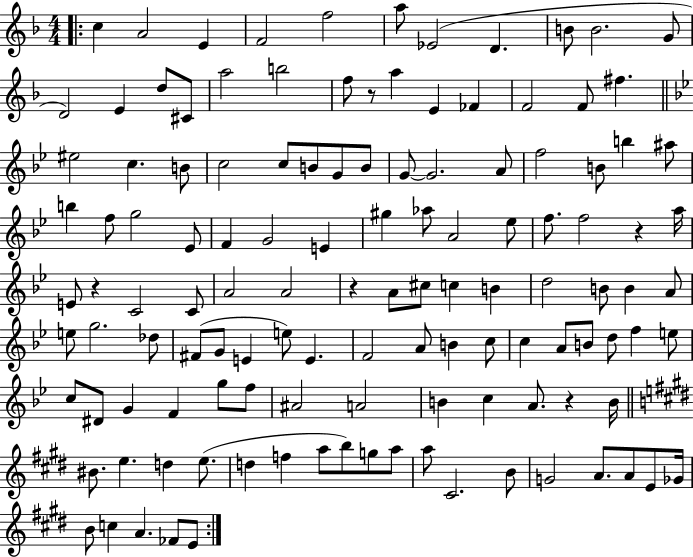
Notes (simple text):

C5/q A4/h E4/q F4/h F5/h A5/e Eb4/h D4/q. B4/e B4/h. G4/e D4/h E4/q D5/e C#4/e A5/h B5/h F5/e R/e A5/q E4/q Fb4/q F4/h F4/e F#5/q. E#5/h C5/q. B4/e C5/h C5/e B4/e G4/e B4/e G4/e G4/h. A4/e F5/h B4/e B5/q A#5/e B5/q F5/e G5/h Eb4/e F4/q G4/h E4/q G#5/q Ab5/e A4/h Eb5/e F5/e. F5/h R/q A5/s E4/e R/q C4/h C4/e A4/h A4/h R/q A4/e C#5/e C5/q B4/q D5/h B4/e B4/q A4/e E5/e G5/h. Db5/e F#4/e G4/e E4/q E5/e E4/q. F4/h A4/e B4/q C5/e C5/q A4/e B4/e D5/e F5/q E5/e C5/e D#4/e G4/q F4/q G5/e F5/e A#4/h A4/h B4/q C5/q A4/e. R/q B4/s B#4/e. E5/q. D5/q E5/e. D5/q F5/q A5/e B5/e G5/e A5/e A5/e C#4/h. B4/e G4/h A4/e. A4/e E4/e Gb4/s B4/e C5/q A4/q. Fb4/e E4/e